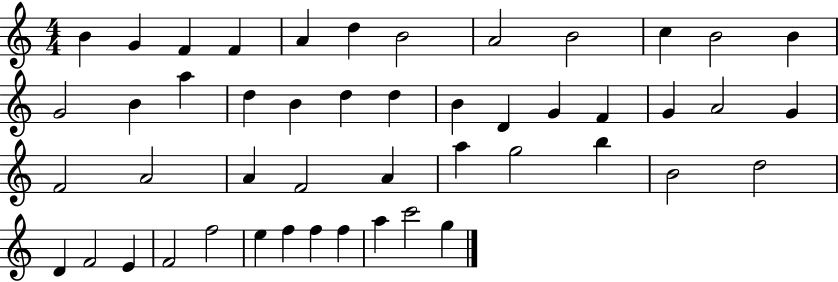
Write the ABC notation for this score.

X:1
T:
M:4/4
L:1/8
K:C
B2 G2 F2 F2 | A2 d2 B4 | A4 B4 | c2 B4 B2 |
G4 B2 a2 | d2 B2 d2 d2 | B2 D2 G2 F2 | G2 A4 G2 |
F4 A4 | A2 F4 A2 | a2 g4 b2 | B4 d4 |
D2 F4 E2 | F4 f4 | e2 f2 f2 f2 | a2 c'4 g2 |]